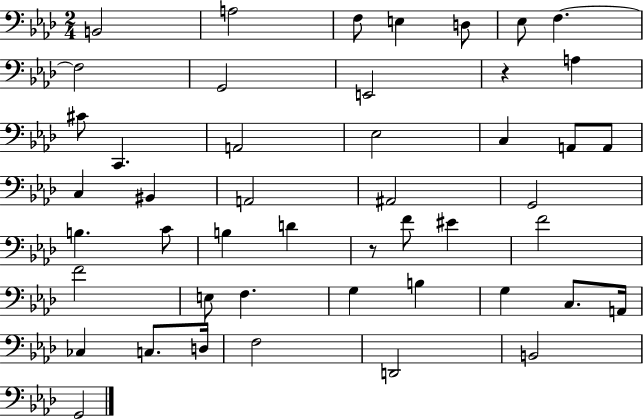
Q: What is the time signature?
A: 2/4